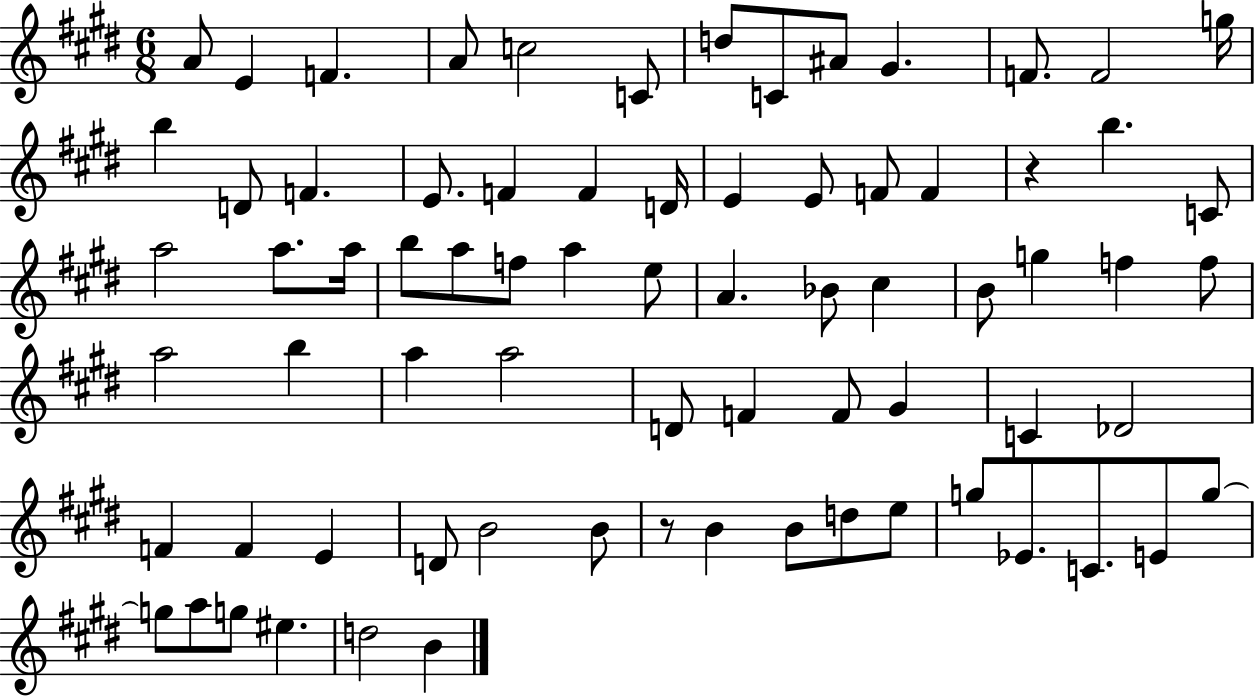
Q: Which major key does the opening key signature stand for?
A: E major